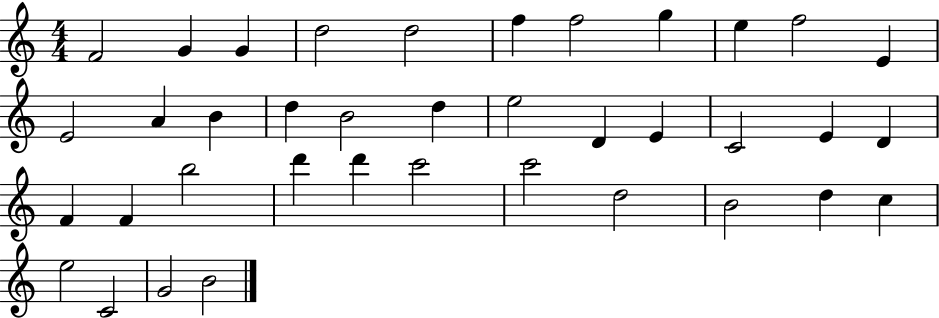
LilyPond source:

{
  \clef treble
  \numericTimeSignature
  \time 4/4
  \key c \major
  f'2 g'4 g'4 | d''2 d''2 | f''4 f''2 g''4 | e''4 f''2 e'4 | \break e'2 a'4 b'4 | d''4 b'2 d''4 | e''2 d'4 e'4 | c'2 e'4 d'4 | \break f'4 f'4 b''2 | d'''4 d'''4 c'''2 | c'''2 d''2 | b'2 d''4 c''4 | \break e''2 c'2 | g'2 b'2 | \bar "|."
}